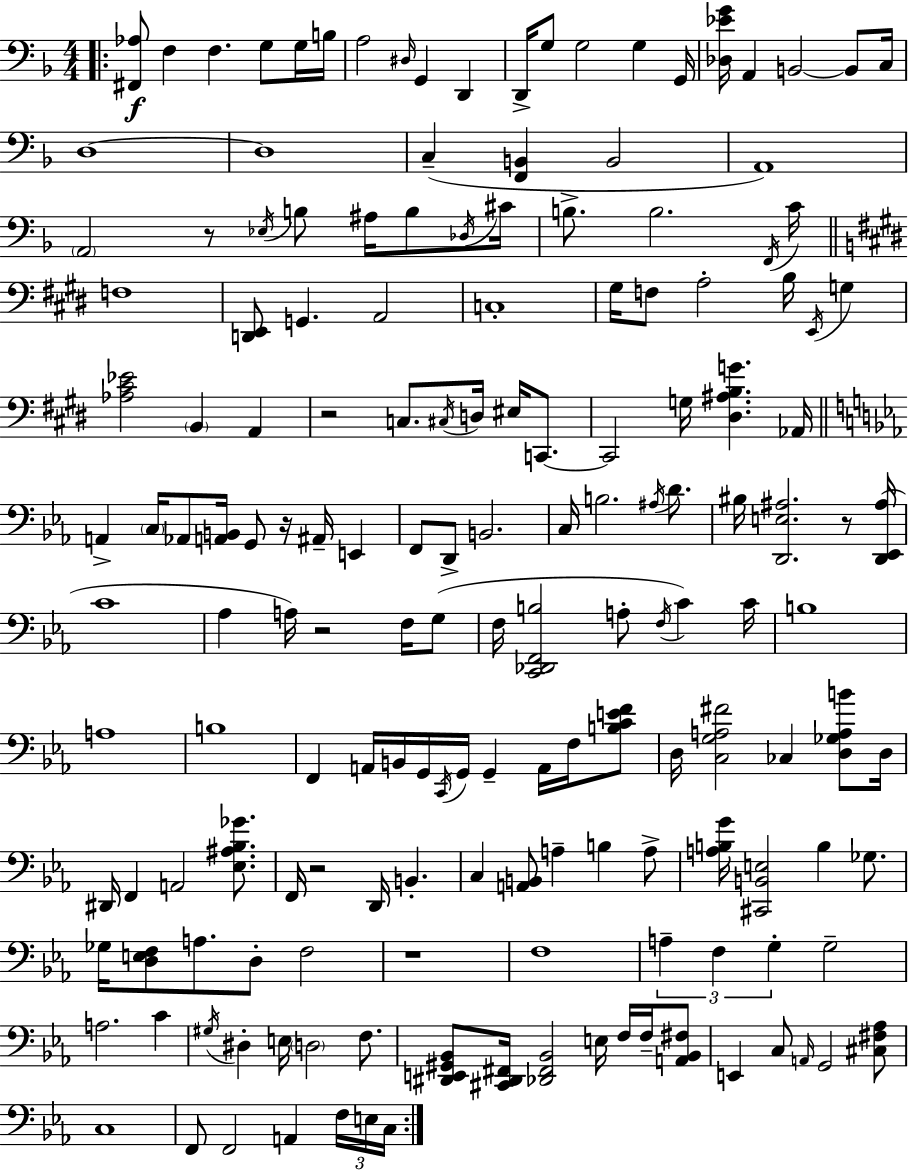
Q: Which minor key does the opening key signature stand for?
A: D minor